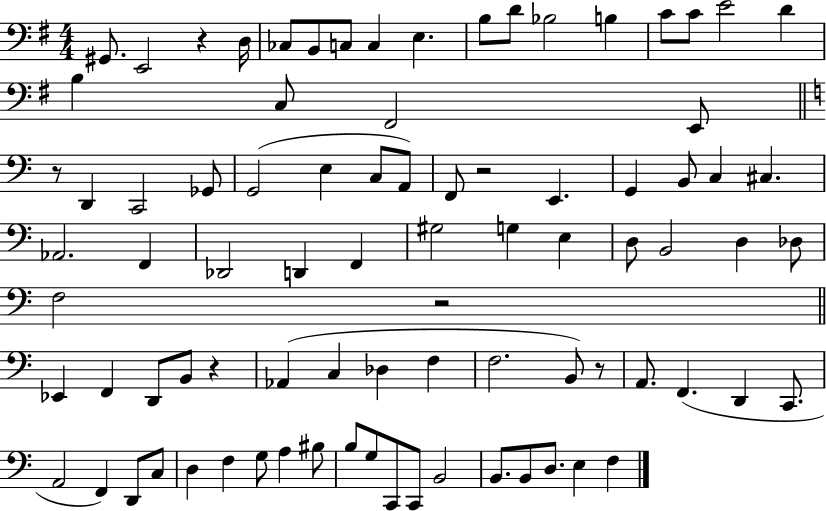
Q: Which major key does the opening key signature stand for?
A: G major